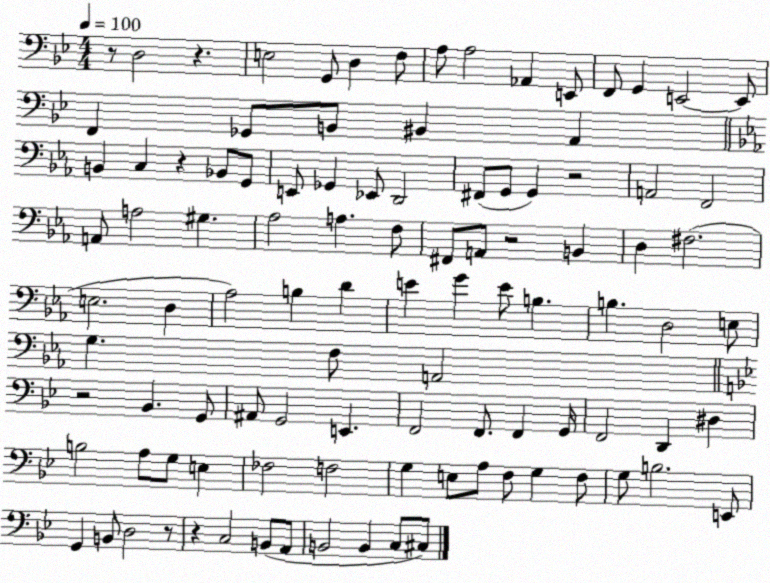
X:1
T:
M:4/4
L:1/8
Q:1/4=100
K:Bb clef=bass
z D,4 z3 | =E,4 G,, D,2 F, | A, A,4 _A,,2 =E,, | F,, G,,2 =E,,4- =E,, |
F,,2 _G,, =B,, ^B,,2 A,,2 ||
K:Eb clef=bass
=B,,2 C,2 z2 _B,, G,, | =E,, _G,,2 _E,, D,,4 | (^F,, G,, G,,2) z4 | =A,,4 F,,4 |
=A,, =A,4 ^G,3 | A,4 =A,3 F, | ^F,, =A,, z4 =B,,2 | D,2 (^F,6 |
=E,6 D,2 | A,4) =B,2 D2 | =E2 G2 =E =B,3 | =B,3 D,4 =E, |
G,3 F, =A,,4 ||
K:Gm clef=bass
z4 B,,3 G,, | ^A,, G,,4 =E,,3 | F,,4 F,,3/2 F,,2 G,,/2 | F,,4 D,,2 ^D,2 |
=B,4 A, G, =E,2 | _F,4 =F,4 | G,2 =E, A, F, G,2 F, | G, =B,6 =E,, |
G,,2 =B,, D,4 z | z2 C,4 (=B,, A,, | =B,,4 =B,,2 C, ^C,) |]